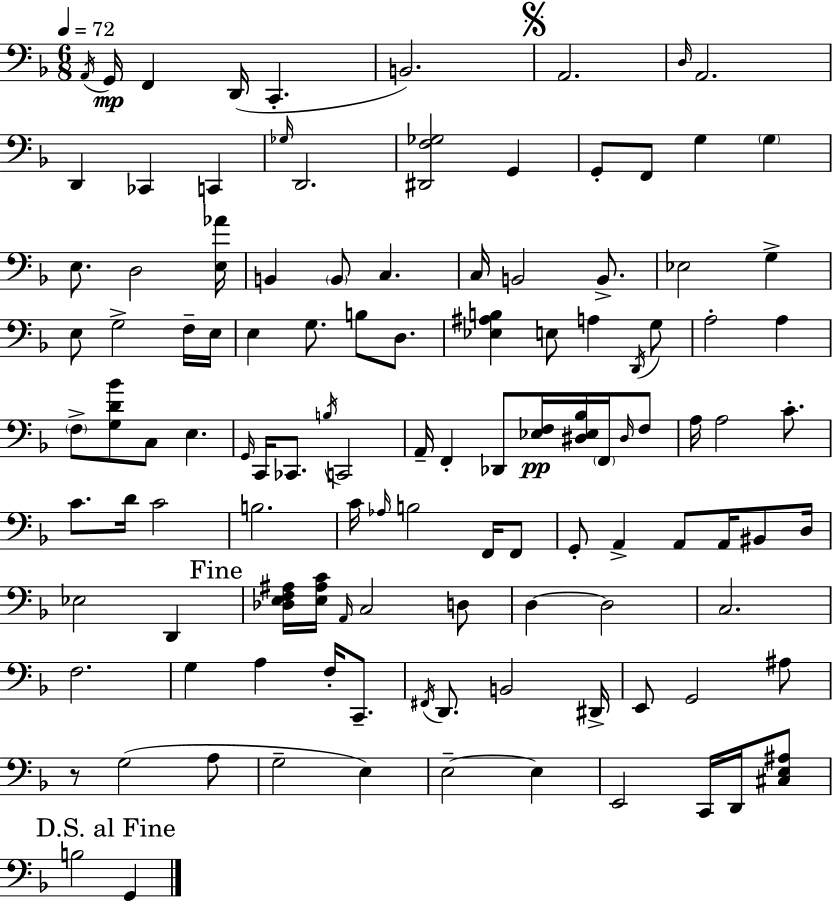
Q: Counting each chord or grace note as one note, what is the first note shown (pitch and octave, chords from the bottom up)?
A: A2